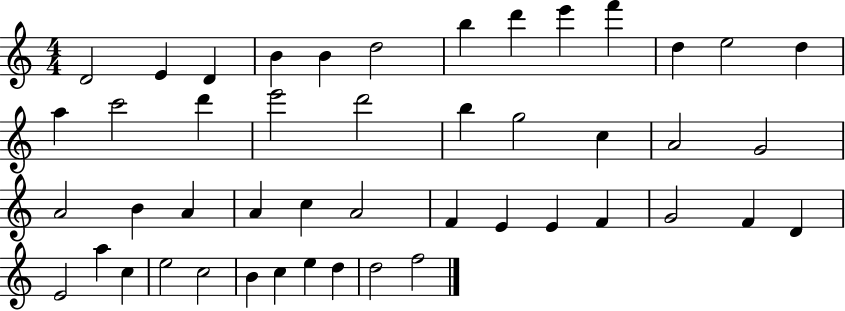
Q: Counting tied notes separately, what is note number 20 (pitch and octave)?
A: G5